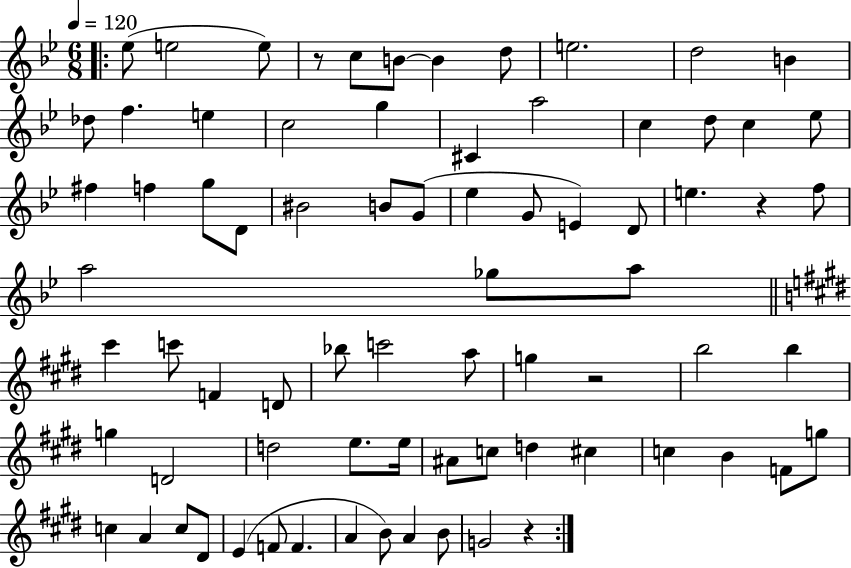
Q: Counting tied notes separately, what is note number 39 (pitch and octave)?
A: C6